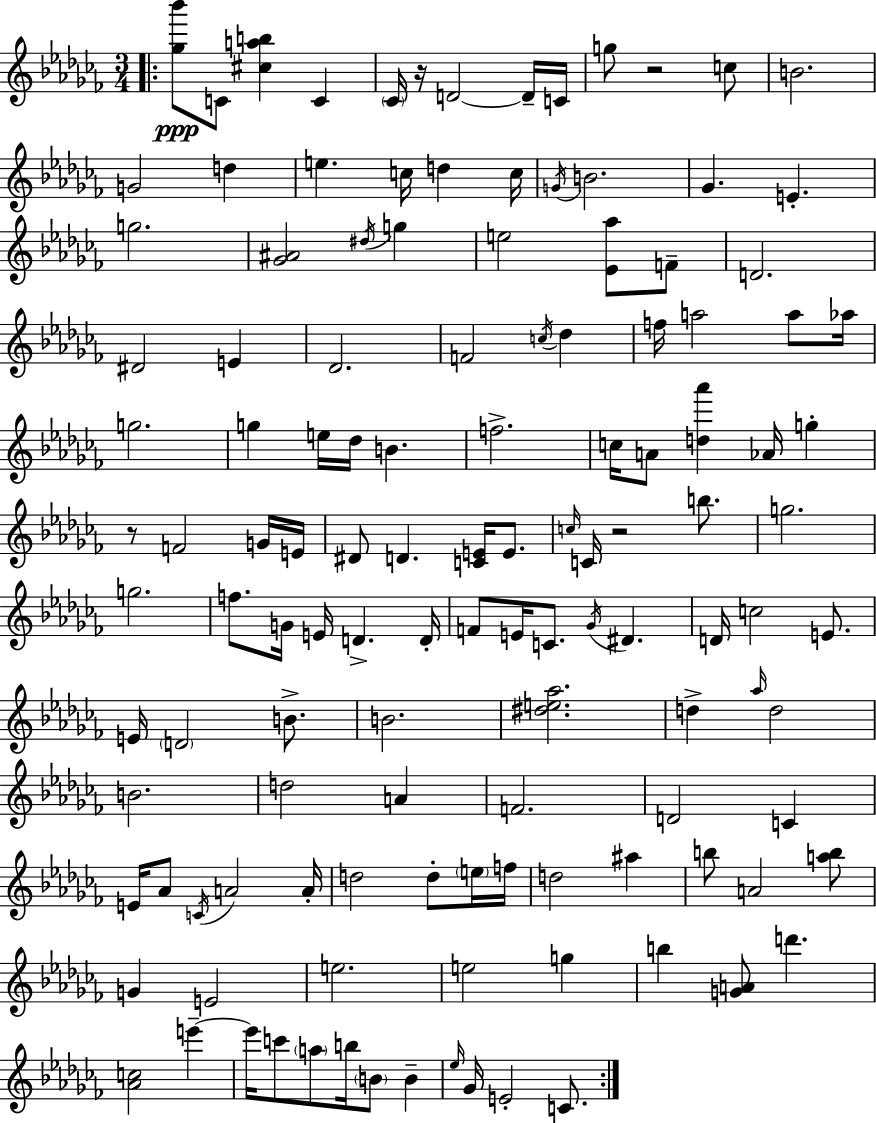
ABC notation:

X:1
T:
M:3/4
L:1/8
K:Abm
|: !ppp![gb'] =C [^c=a=b]2 =C2 | C/2 z/2 =D4- !tenuto!=D/2 =C/2 | =g z4 =c | =B6 |
=G4 =d2 | =e3 =c/2 =d2 =c/2 | {/=G/2} =B6 | G3 .=E3 |
=g6 | [G^A]4 {/^d/2} =g2 | =e4 [_Ea] !tenuto!=F | =D6 |
^D4 =E2 | D6 | =F4 {/=c/2} d2 | =f/2 =a4 =a _a/2 |
=g6 | =g2 =e/2 d/2 =B3 | !accent!=f6 | =c/2 =A [=d_a']2 _A/2 .=g2 |
z =F4 =G/2 =E/2 | ^D =D3 [=C=E]/2 =E3/2 | {=c/2} =C/2 z4 =b3/2 | =g6 |
=g6 | =f3/2 =G/2 =E/2 !accent!=D3 .=D/2 | =F =E/2 =C3/2 {/G/2} ^D3 | =D/2 =c4 =E3/2 |
=E/2 =D4 !accent!=B3/2 | =B6 | [^d=ea]6 | !accent!=d2 {a/2} =d4 |
=B6 | =d4 =A2 | =F6 | =D4 =C2 |
=E/2 A {/=C/2} =A4 .=A/2 | =d4 .=d =e/2 =f/2 | =d4 ^a2 | =b =A4 [=a=b] |
=G2 =E4 | =e6 | =e4 =g2 | =b2 [=G=A] =d'3 |
[A=c]4 !tenuto!=e'2- | =e'/2 =c' =a =b/2 =B !tenuto!=B2 | {e/2} G/2 .=E4 =C3/2 :|